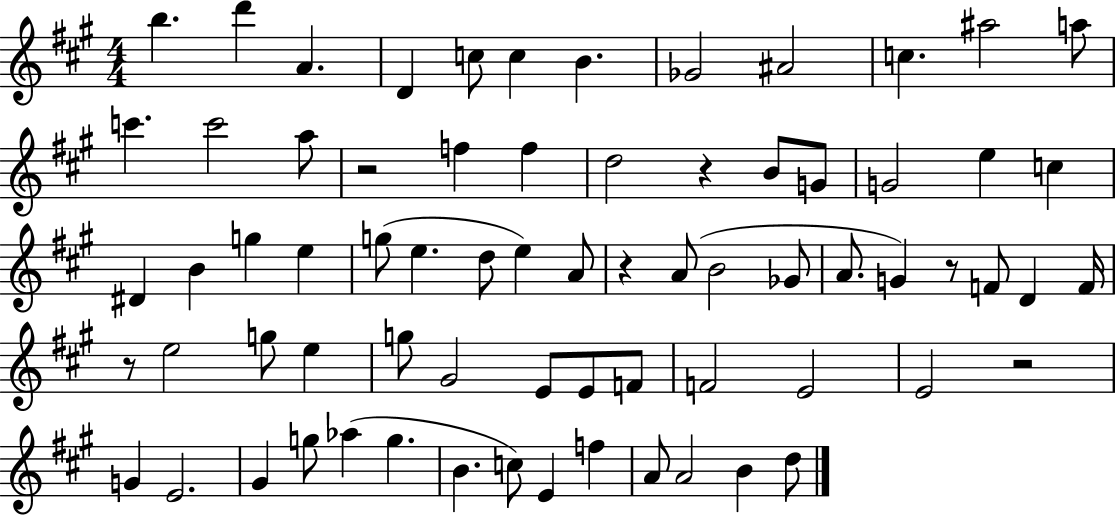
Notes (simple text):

B5/q. D6/q A4/q. D4/q C5/e C5/q B4/q. Gb4/h A#4/h C5/q. A#5/h A5/e C6/q. C6/h A5/e R/h F5/q F5/q D5/h R/q B4/e G4/e G4/h E5/q C5/q D#4/q B4/q G5/q E5/q G5/e E5/q. D5/e E5/q A4/e R/q A4/e B4/h Gb4/e A4/e. G4/q R/e F4/e D4/q F4/s R/e E5/h G5/e E5/q G5/e G#4/h E4/e E4/e F4/e F4/h E4/h E4/h R/h G4/q E4/h. G#4/q G5/e Ab5/q G5/q. B4/q. C5/e E4/q F5/q A4/e A4/h B4/q D5/e